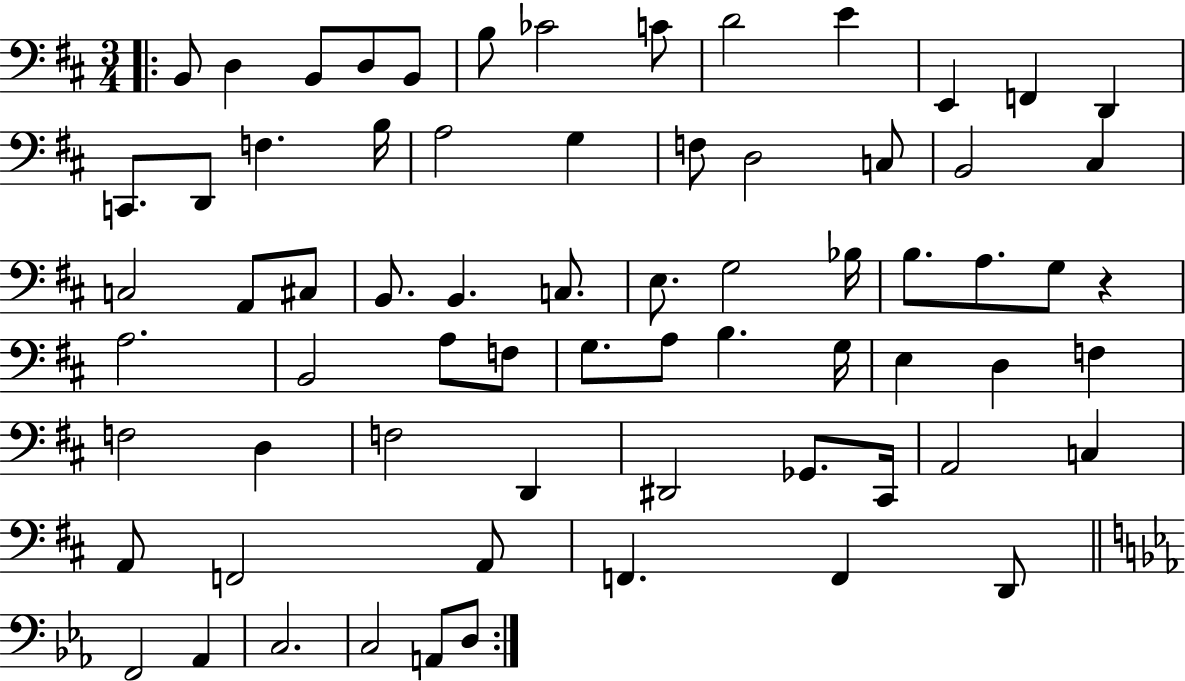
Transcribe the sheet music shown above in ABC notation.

X:1
T:
M:3/4
L:1/8
K:D clef=bass
|: B,, D,2 B,, D, B,, | B, _C4 =C | D4 E2 | E,,2 =F,,2 D,,2 |
=C,,3/2 D,, =F,3 B,/2 | A,4 G,2 | =F, D,4 =C, | B,,4 C,2 |
=C,4 A,, ^C, | B,,3/2 B,,3 =C,3/2 | E,3/2 G,4 _B,/2 | B,3/2 A,3/2 G, z2 |
A,6 | B,,4 A, =F, | G,3/2 A, B,3 G,/2 | E,2 D,2 =F,2 |
=F,4 D,2 | =F,4 D,,2 | ^D,,4 _G,,3/2 C,,/2 | A,,4 =C,2 |
A,, =F,,4 A,, | =F,,3 =F,,2 D,, ||
K:Eb clef=bass
F,,4 A,,2 | C,6 | C,4 =A,, D, :|